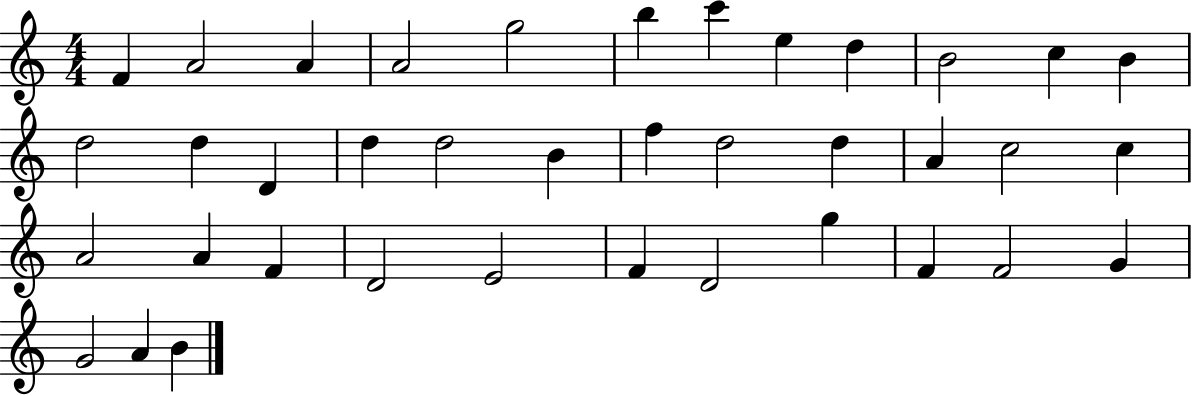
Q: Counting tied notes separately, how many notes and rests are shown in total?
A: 38